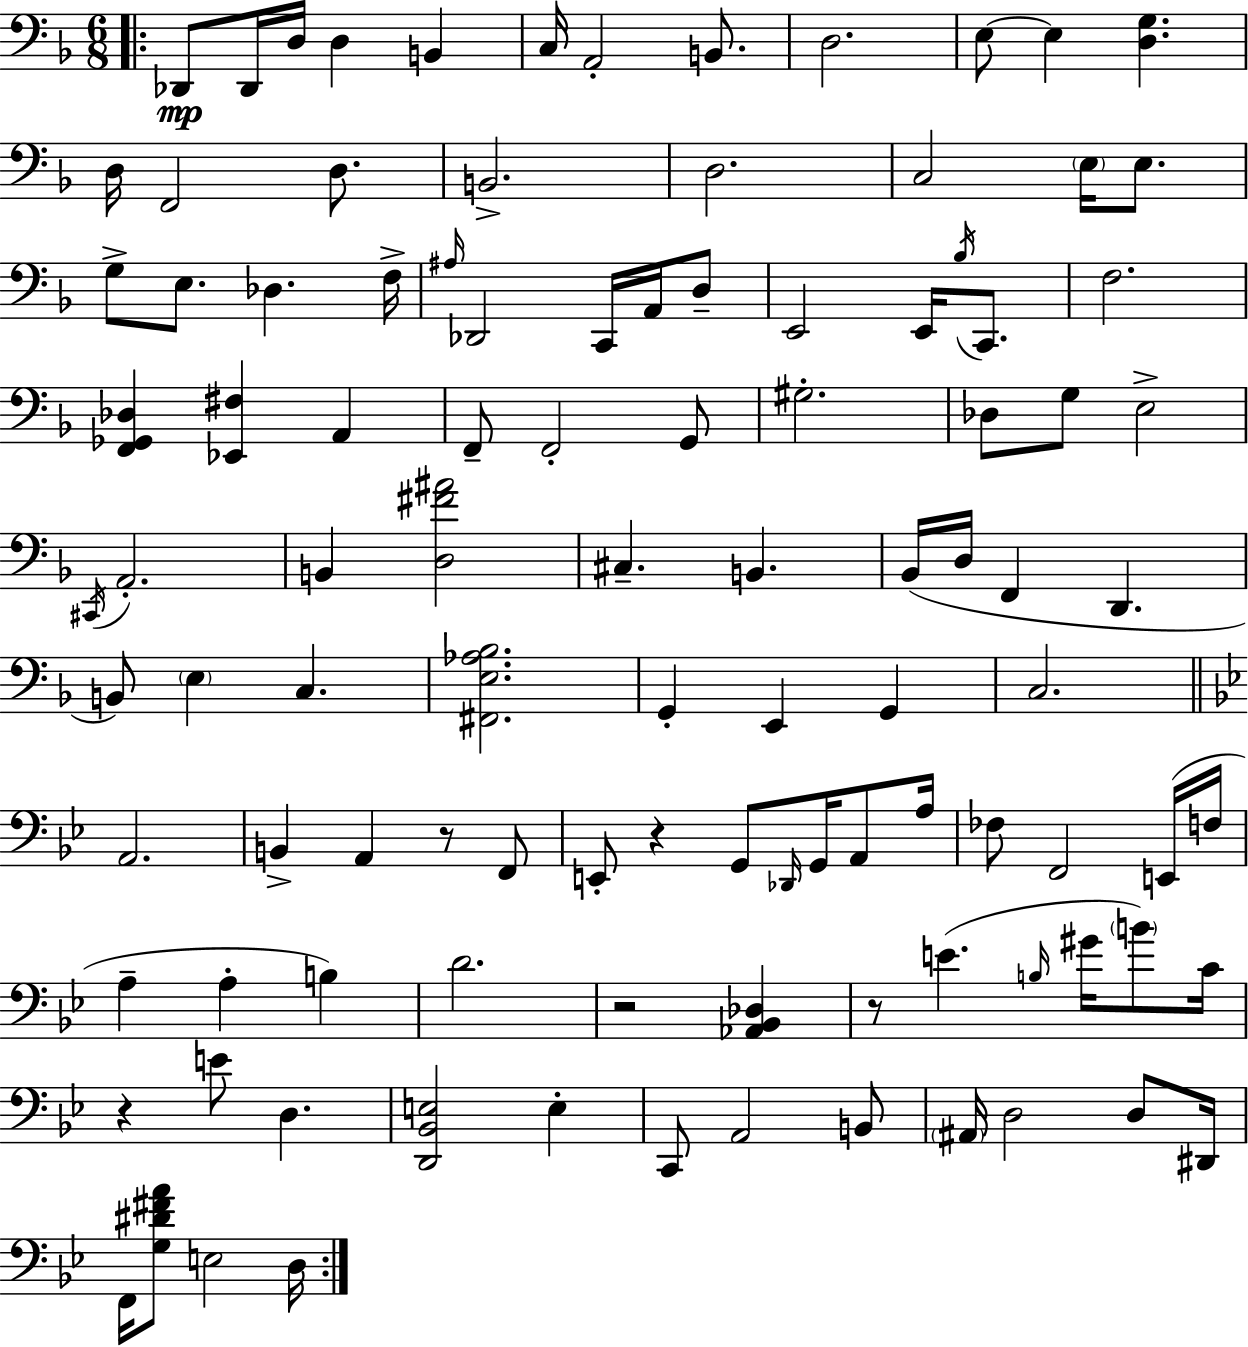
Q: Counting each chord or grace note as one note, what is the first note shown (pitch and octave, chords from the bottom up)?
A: Db2